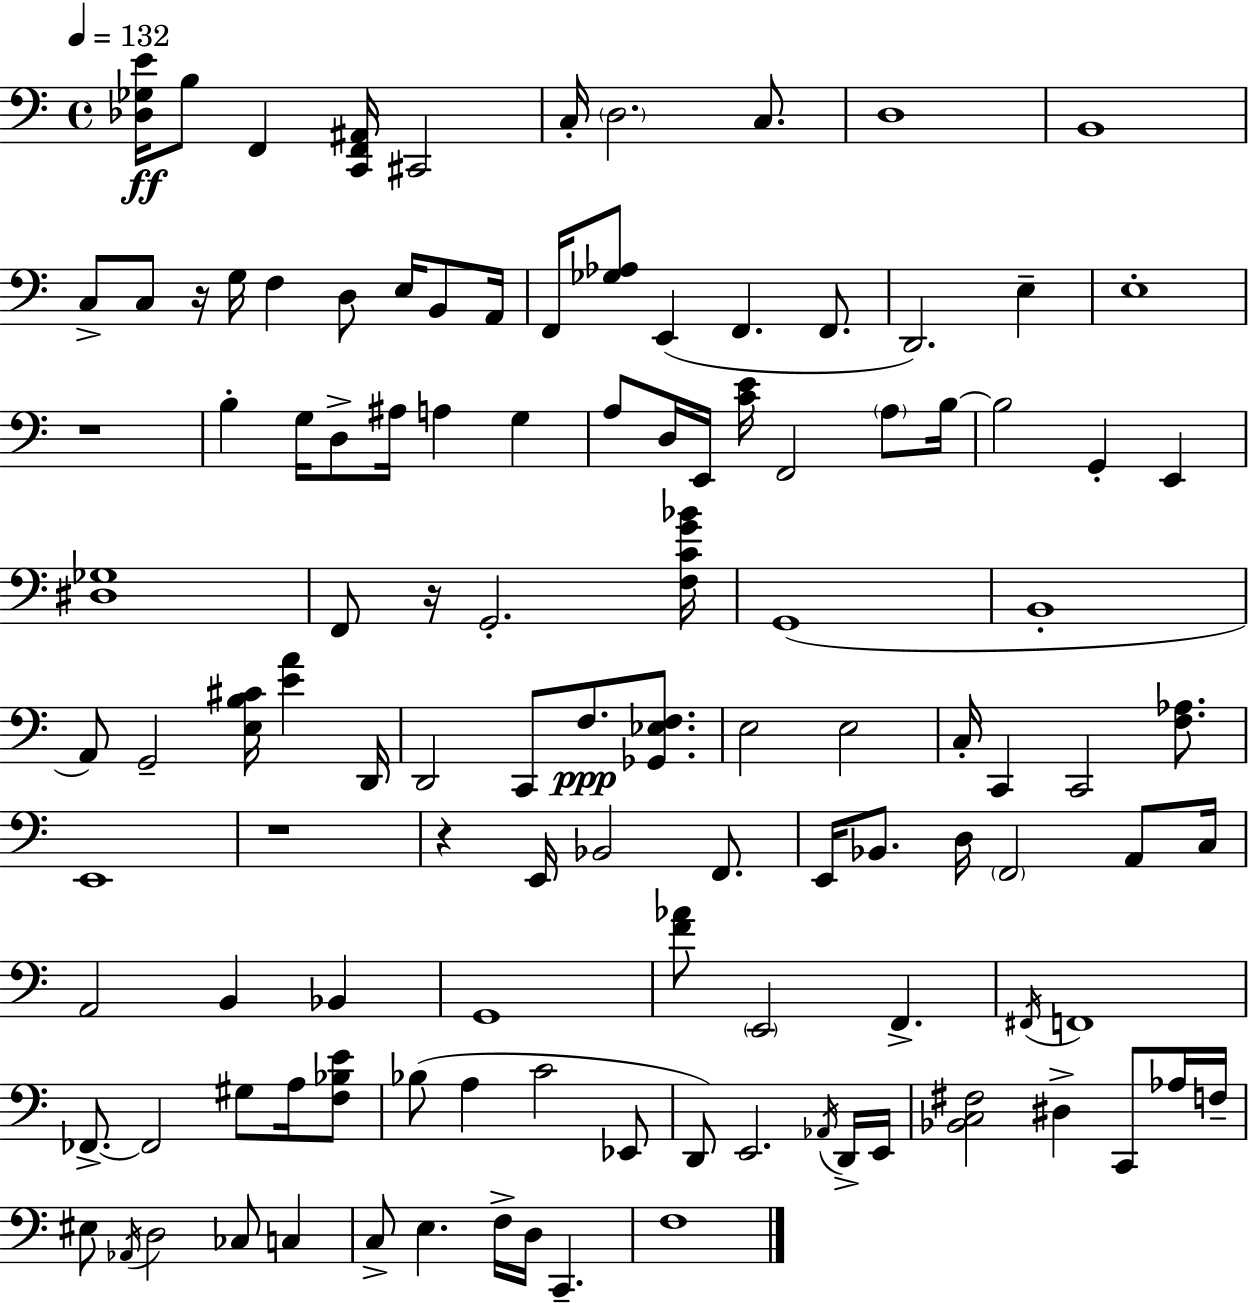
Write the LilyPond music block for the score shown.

{
  \clef bass
  \time 4/4
  \defaultTimeSignature
  \key a \minor
  \tempo 4 = 132
  <des ges e'>16\ff b8 f,4 <c, f, ais,>16 cis,2 | c16-. \parenthesize d2. c8. | d1 | b,1 | \break c8-> c8 r16 g16 f4 d8 e16 b,8 a,16 | f,16 <ges aes>8 e,4( f,4. f,8. | d,2.) e4-- | e1-. | \break r1 | b4-. g16 d8-> ais16 a4 g4 | a8 d16 e,16 <c' e'>16 f,2 \parenthesize a8 b16~ | b2 g,4-. e,4 | \break <dis ges>1 | f,8 r16 g,2.-. <f c' g' bes'>16 | g,1( | b,1-. | \break a,8) g,2-- <e b cis'>16 <e' a'>4 d,16 | d,2 c,8 f8.\ppp <ges, ees f>8. | e2 e2 | c16-. c,4 c,2 <f aes>8. | \break e,1 | r1 | r4 e,16 bes,2 f,8. | e,16 bes,8. d16 \parenthesize f,2 a,8 c16 | \break a,2 b,4 bes,4 | g,1 | <f' aes'>8 \parenthesize e,2 f,4.-> | \acciaccatura { fis,16 } f,1 | \break fes,8.->~ fes,2 gis8 a16 <f bes e'>8 | bes8( a4 c'2 ees,8 | d,8) e,2. \acciaccatura { aes,16 } d,16-> e,16 | <bes, c fis>2 dis4-> c,8 aes16 f16-- | \break eis8 \acciaccatura { aes,16 } d2 ces8 c4 | c8-> e4. f16-> d16 c,4.-- | f1 | \bar "|."
}